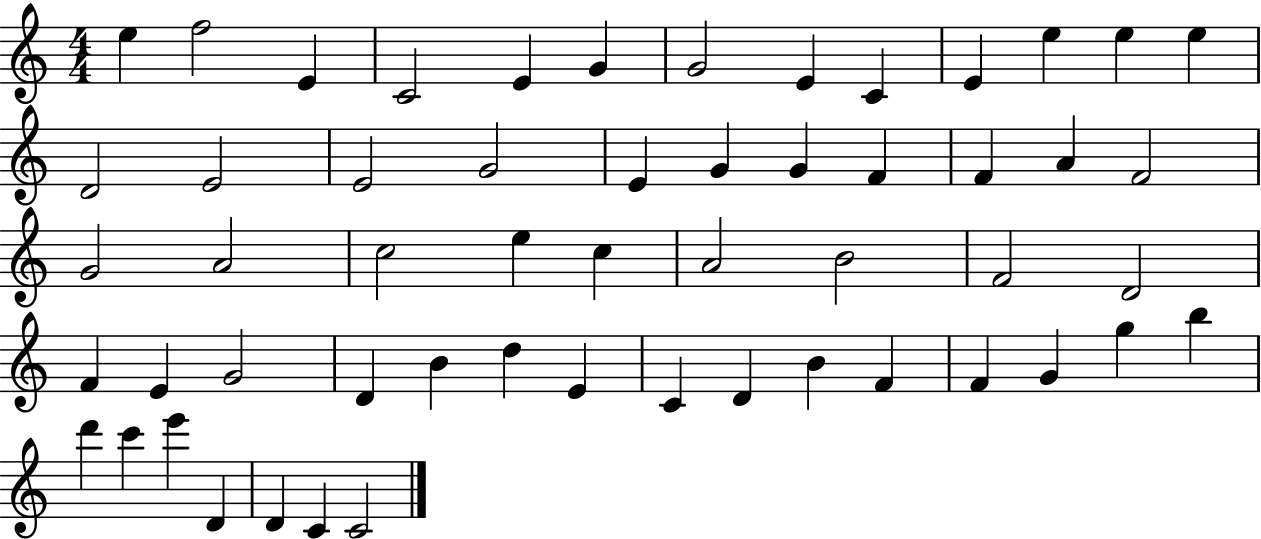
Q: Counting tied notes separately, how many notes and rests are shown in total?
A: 55